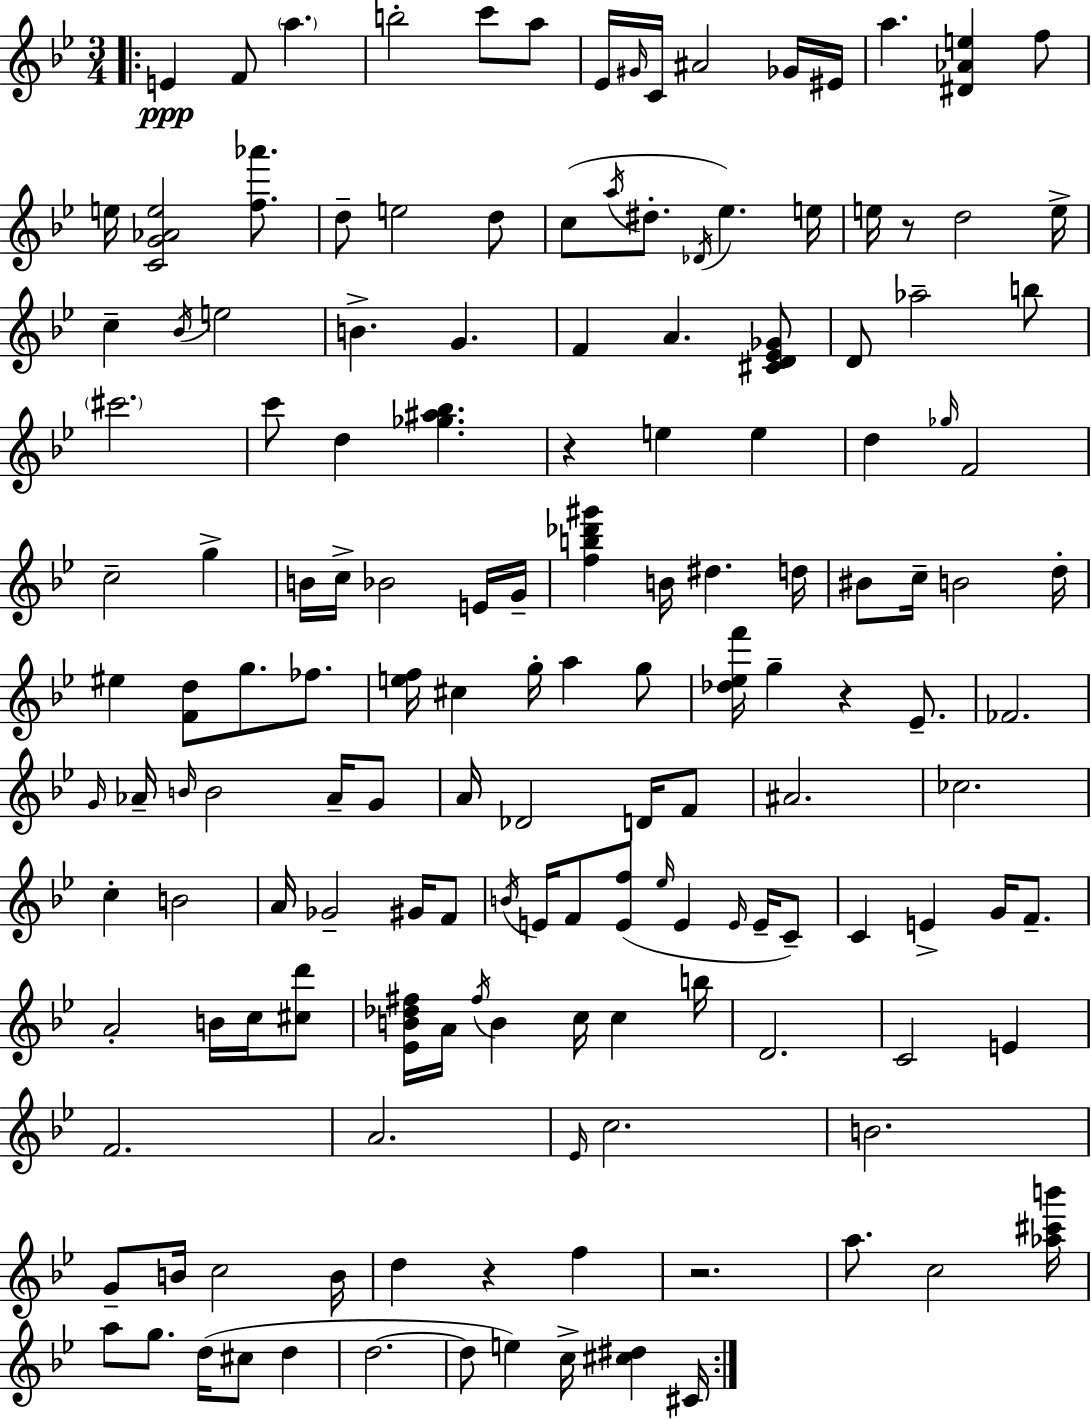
E4/q F4/e A5/q. B5/h C6/e A5/e Eb4/s {G#4/s} C4/s A#4/h Gb4/s E#4/s A5/q. [D#4,Ab4,E5]/q F5/e E5/s [C4,G4,Ab4,E5]/h [F5,Ab6]/e. D5/e E5/h D5/e C5/e {A5/s} D#5/e. {Db4/s} Eb5/q. E5/s E5/s R/e D5/h E5/s C5/q {Bb4/s} E5/h B4/q. G4/q. F4/q A4/q. [C#4,D4,Eb4,Gb4]/e D4/e Ab5/h B5/e C#6/h. C6/e D5/q [Gb5,A#5,Bb5]/q. R/q E5/q E5/q D5/q {Gb5/s} F4/h C5/h G5/q B4/s C5/s Bb4/h E4/s G4/s [F5,B5,Db6,G#6]/q B4/s D#5/q. D5/s B#4/e C5/s B4/h D5/s E#5/q [F4,D5]/e G5/e. Fb5/e. [E5,F5]/s C#5/q G5/s A5/q G5/e [Db5,Eb5,F6]/s G5/q R/q Eb4/e. Fb4/h. {G4/s} Ab4/s {B4/s} B4/h Ab4/s G4/e A4/s Db4/h D4/s F4/e A#4/h. Cb5/h. C5/q B4/h A4/s Gb4/h G#4/s F4/e {B4/s} E4/s F4/e [E4,F5]/e {Eb5/s} E4/q {E4/s} E4/s C4/e C4/q E4/q G4/s F4/e. A4/h B4/s C5/s [C#5,D6]/e [Eb4,B4,Db5,F#5]/s A4/s {F#5/s} B4/q C5/s C5/q B5/s D4/h. C4/h E4/q F4/h. A4/h. {Eb4/s} C5/h. B4/h. G4/e B4/s C5/h B4/s D5/q R/q F5/q R/h. A5/e. C5/h [Ab5,C#6,B6]/s A5/e G5/e. D5/s C#5/e D5/q D5/h. D5/e E5/q C5/s [C#5,D#5]/q C#4/s